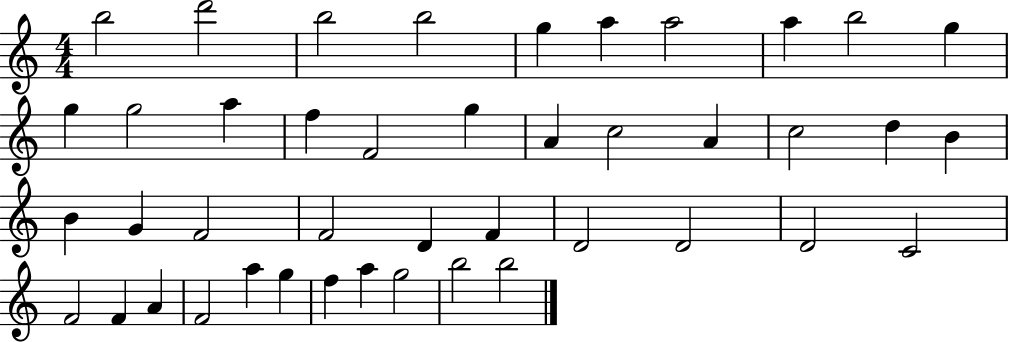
X:1
T:
M:4/4
L:1/8
K:C
b4 d'4 | b4 b4 | g2 a2 a4 | a2 b4 g2 |
g2 g4 a2 | f2 F4 g2 | A2 c4 A2 | c4 d2 B2 |
B2 G2 F4 | F4 D2 F2 | D4 D4 | D4 C4 |
F4 F2 A2 | F4 a2 g2 | f2 a2 g4 | b4 b4 |]